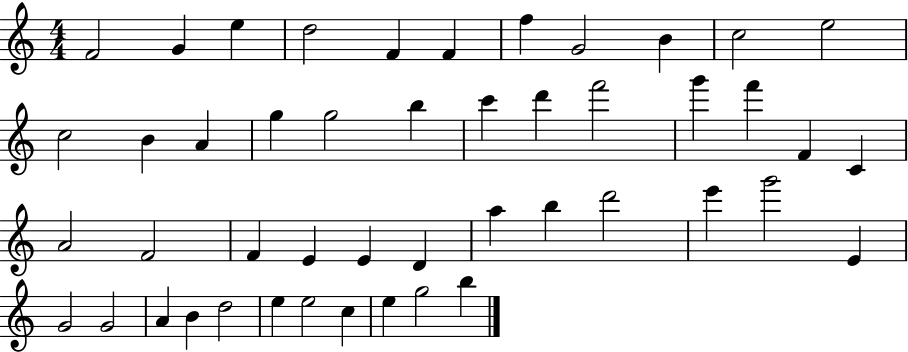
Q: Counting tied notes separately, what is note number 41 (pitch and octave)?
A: D5